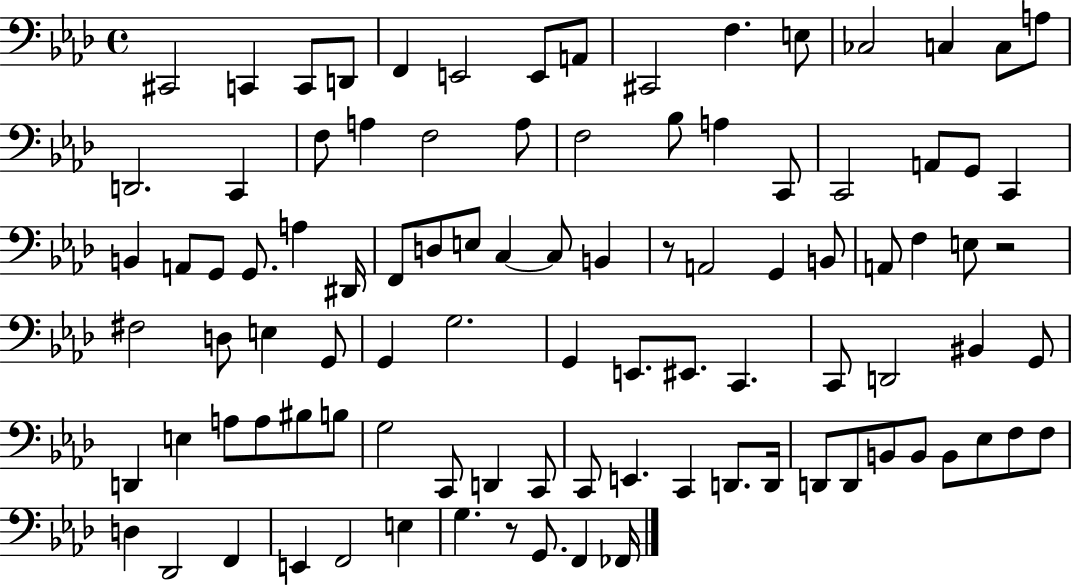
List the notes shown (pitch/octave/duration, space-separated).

C#2/h C2/q C2/e D2/e F2/q E2/h E2/e A2/e C#2/h F3/q. E3/e Cb3/h C3/q C3/e A3/e D2/h. C2/q F3/e A3/q F3/h A3/e F3/h Bb3/e A3/q C2/e C2/h A2/e G2/e C2/q B2/q A2/e G2/e G2/e. A3/q D#2/s F2/e D3/e E3/e C3/q C3/e B2/q R/e A2/h G2/q B2/e A2/e F3/q E3/e R/h F#3/h D3/e E3/q G2/e G2/q G3/h. G2/q E2/e. E#2/e. C2/q. C2/e D2/h B#2/q G2/e D2/q E3/q A3/e A3/e B#3/e B3/e G3/h C2/e D2/q C2/e C2/e E2/q. C2/q D2/e. D2/s D2/e D2/e B2/e B2/e B2/e Eb3/e F3/e F3/e D3/q Db2/h F2/q E2/q F2/h E3/q G3/q. R/e G2/e. F2/q Fb2/s